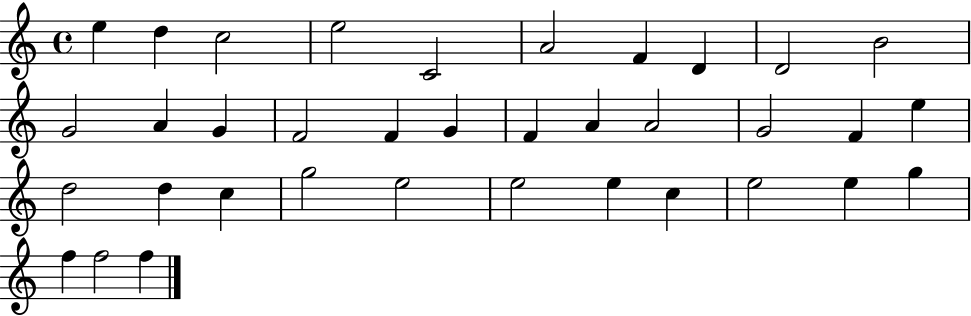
X:1
T:
M:C
L:1/8
K:C
e2 d2 c4 | e4 C4 | A4 F2 D2 | D4 B4 |
G4 A2 G2 | F4 F2 G2 | F2 A2 A4 | G4 F2 e2 |
d4 d2 c2 | g4 e4 | e4 e2 c2 | e4 e2 g2 |
f2 f4 f2 |]